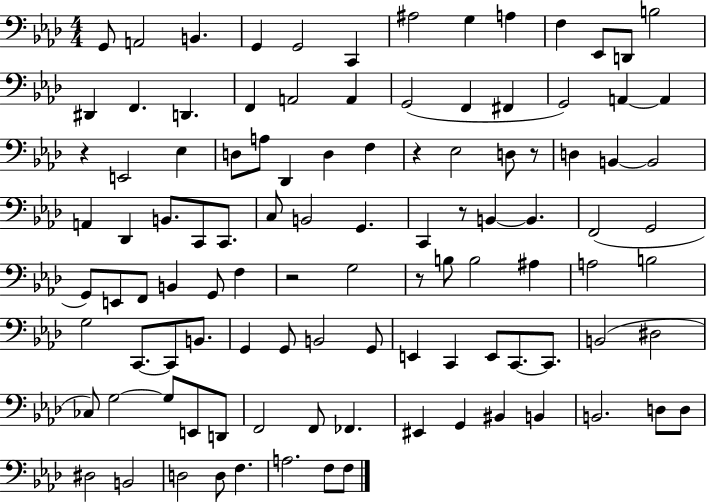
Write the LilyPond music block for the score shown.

{
  \clef bass
  \numericTimeSignature
  \time 4/4
  \key aes \major
  g,8 a,2 b,4. | g,4 g,2 c,4 | ais2 g4 a4 | f4 ees,8 d,8 b2 | \break dis,4 f,4. d,4. | f,4 a,2 a,4 | g,2( f,4 fis,4 | g,2) a,4~ a,4 | \break r4 e,2 ees4 | d8 a8 des,4 d4 f4 | r4 ees2 d8 r8 | d4 b,4~ b,2 | \break a,4 des,4 b,8. c,8 c,8. | c8 b,2 g,4. | c,4 r8 b,4~ b,4. | f,2( g,2 | \break g,8) e,8 f,8 b,4 g,8 f4 | r2 g2 | r8 b8 b2 ais4 | a2 b2 | \break g2 c,8.~ c,8 b,8. | g,4 g,8 b,2 g,8 | e,4 c,4 e,8 c,8.~ c,8. | b,2( dis2 | \break ces8) g2~ g8 e,8 d,8 | f,2 f,8 fes,4. | eis,4 g,4 bis,4 b,4 | b,2. d8 d8 | \break dis2 b,2 | d2 d8 f4. | a2. f8 f8 | \bar "|."
}